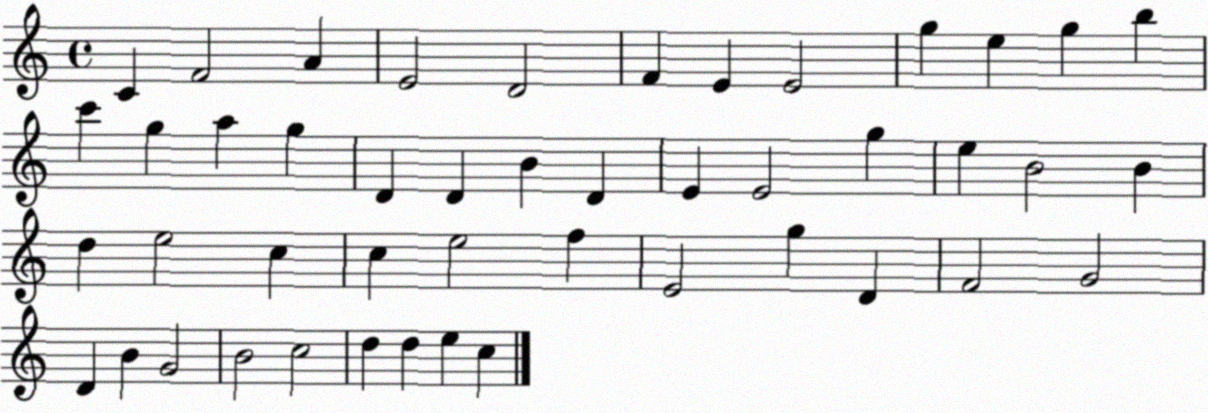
X:1
T:
M:C
L:1/8
K:C
C2 F4 A2 | E4 D4 | F2 E2 E4 | g2 e2 g2 b2 |
c'2 g2 a2 g2 | D2 D2 B2 D2 | E2 E4 g2 | e2 B4 B2 |
d2 e4 c2 | c2 e4 f2 | E4 g2 D2 | F4 G4 |
D2 B2 G4 | B4 c4 | d2 d2 e2 c2 |]